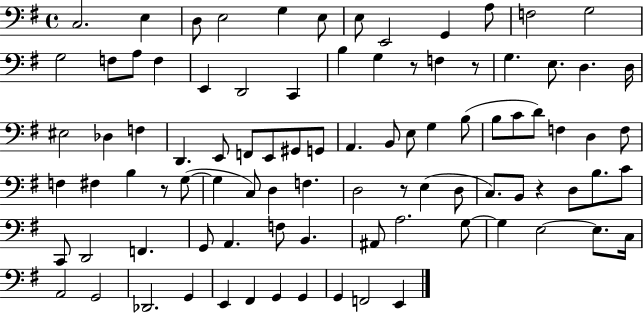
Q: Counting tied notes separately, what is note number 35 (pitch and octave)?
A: G2